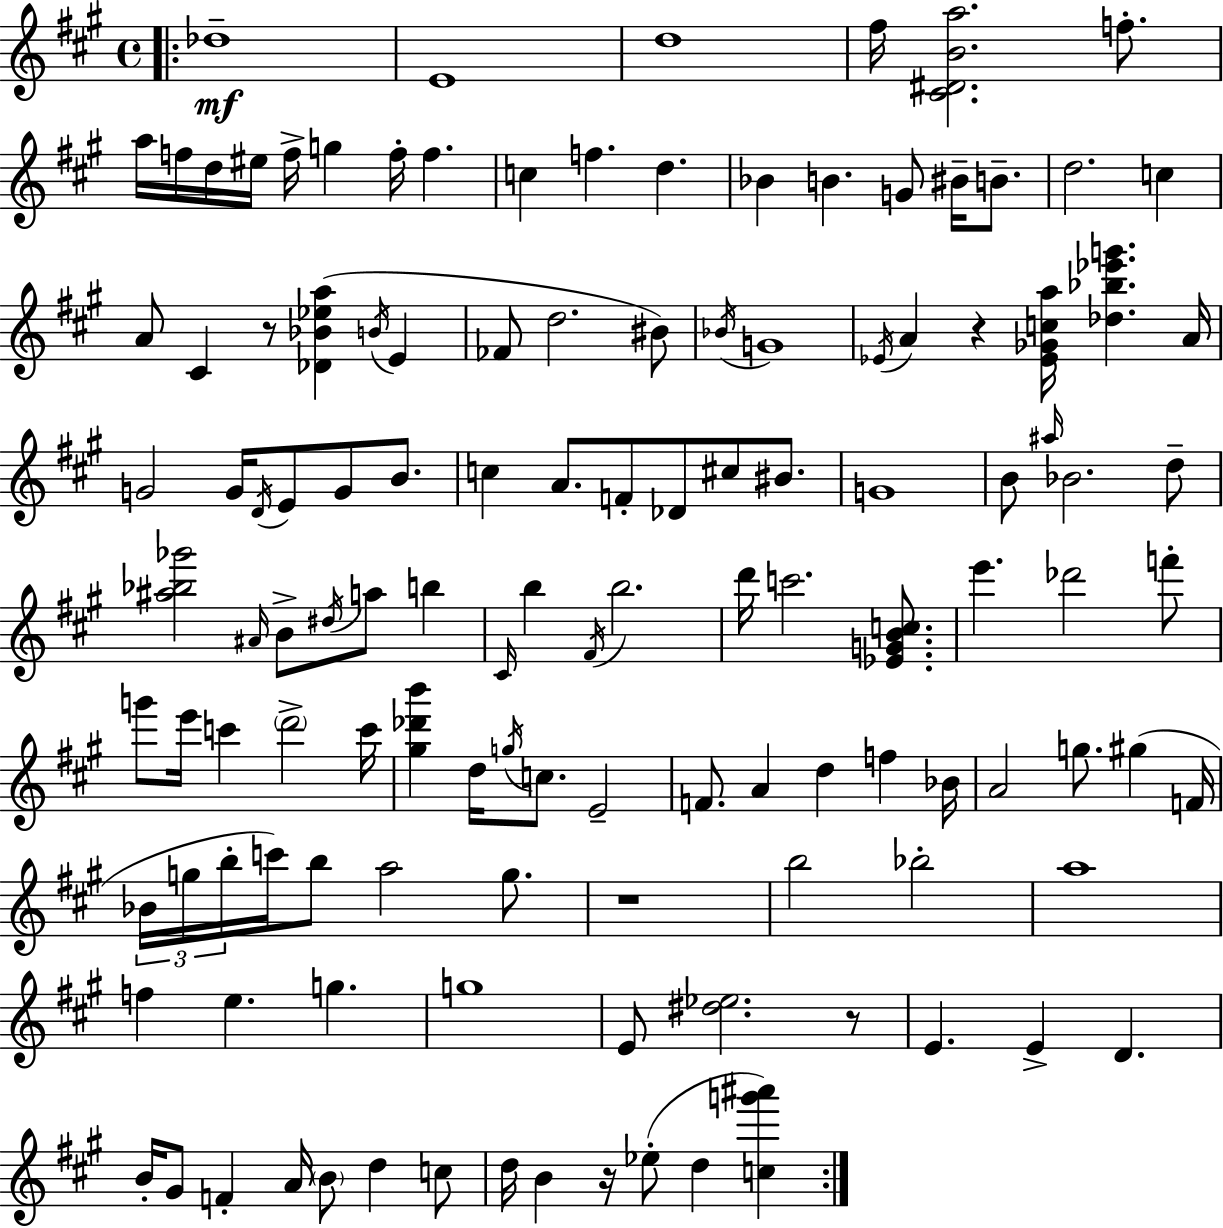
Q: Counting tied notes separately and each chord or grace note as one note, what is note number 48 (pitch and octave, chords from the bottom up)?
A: F4